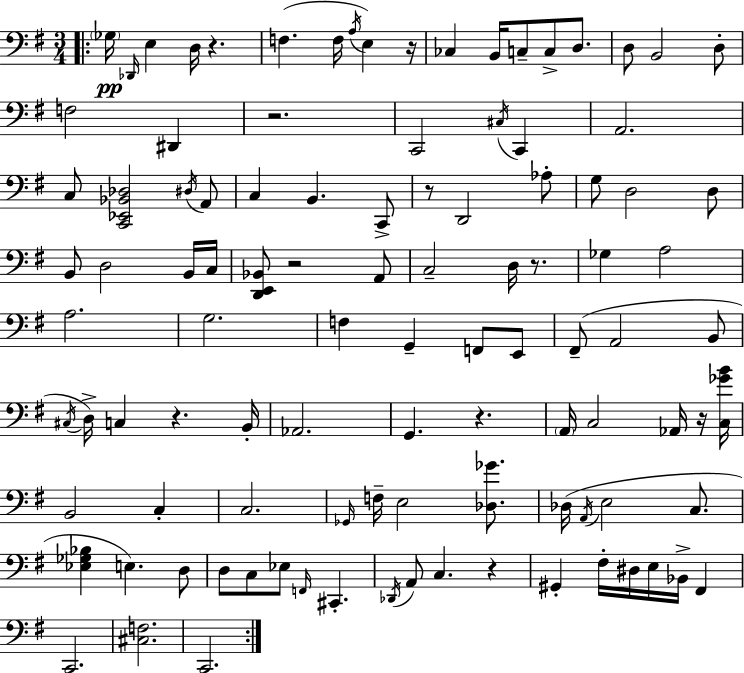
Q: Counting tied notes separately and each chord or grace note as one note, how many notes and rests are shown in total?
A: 104